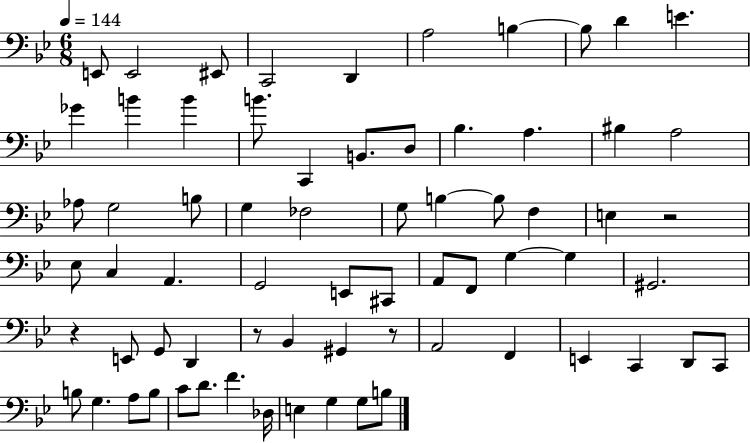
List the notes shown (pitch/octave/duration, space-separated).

E2/e E2/h E#2/e C2/h D2/q A3/h B3/q B3/e D4/q E4/q. Gb4/q B4/q B4/q B4/e. C2/q B2/e. D3/e Bb3/q. A3/q. B#3/q A3/h Ab3/e G3/h B3/e G3/q Fb3/h G3/e B3/q B3/e F3/q E3/q R/h Eb3/e C3/q A2/q. G2/h E2/e C#2/e A2/e F2/e G3/q G3/q G#2/h. R/q E2/e G2/e D2/q R/e Bb2/q G#2/q R/e A2/h F2/q E2/q C2/q D2/e C2/e B3/e G3/q. A3/e B3/e C4/e D4/e. F4/q. Db3/s E3/q G3/q G3/e B3/e